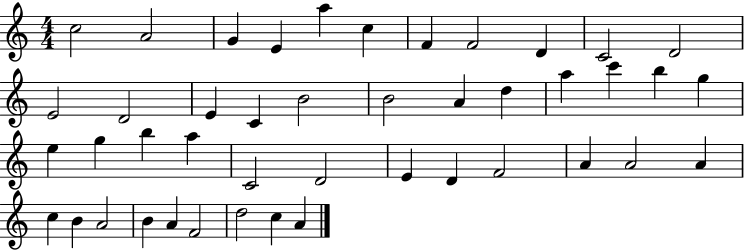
{
  \clef treble
  \numericTimeSignature
  \time 4/4
  \key c \major
  c''2 a'2 | g'4 e'4 a''4 c''4 | f'4 f'2 d'4 | c'2 d'2 | \break e'2 d'2 | e'4 c'4 b'2 | b'2 a'4 d''4 | a''4 c'''4 b''4 g''4 | \break e''4 g''4 b''4 a''4 | c'2 d'2 | e'4 d'4 f'2 | a'4 a'2 a'4 | \break c''4 b'4 a'2 | b'4 a'4 f'2 | d''2 c''4 a'4 | \bar "|."
}